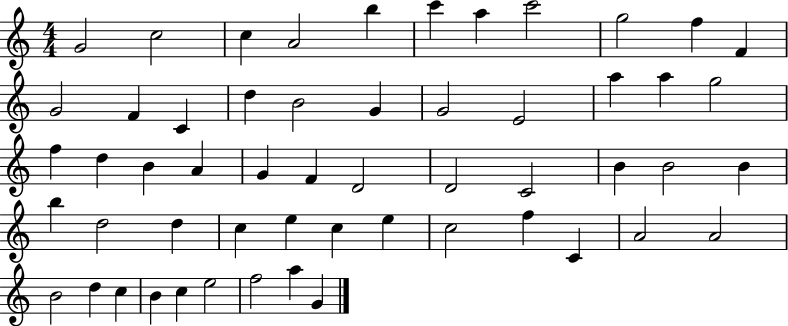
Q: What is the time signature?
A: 4/4